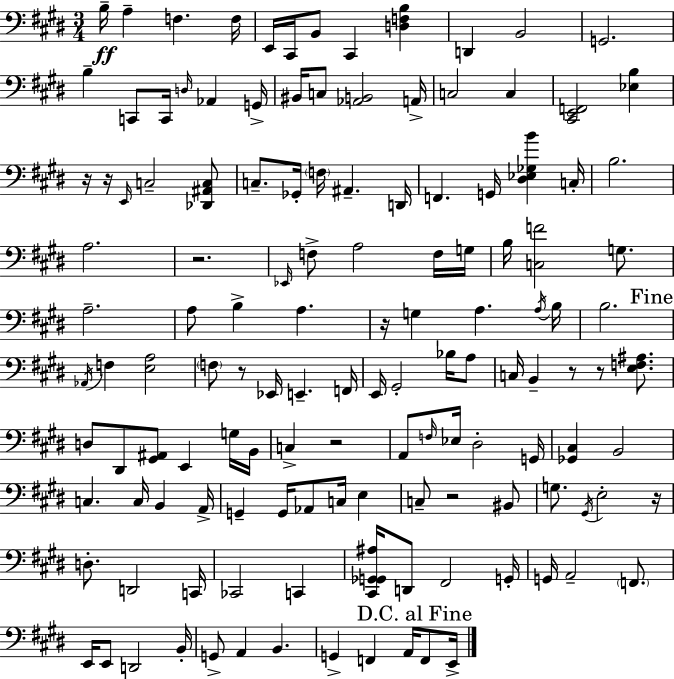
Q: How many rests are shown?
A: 10